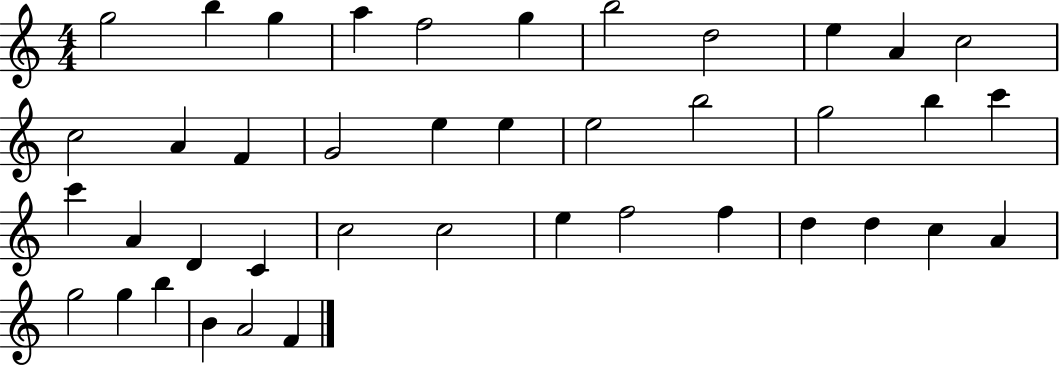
{
  \clef treble
  \numericTimeSignature
  \time 4/4
  \key c \major
  g''2 b''4 g''4 | a''4 f''2 g''4 | b''2 d''2 | e''4 a'4 c''2 | \break c''2 a'4 f'4 | g'2 e''4 e''4 | e''2 b''2 | g''2 b''4 c'''4 | \break c'''4 a'4 d'4 c'4 | c''2 c''2 | e''4 f''2 f''4 | d''4 d''4 c''4 a'4 | \break g''2 g''4 b''4 | b'4 a'2 f'4 | \bar "|."
}